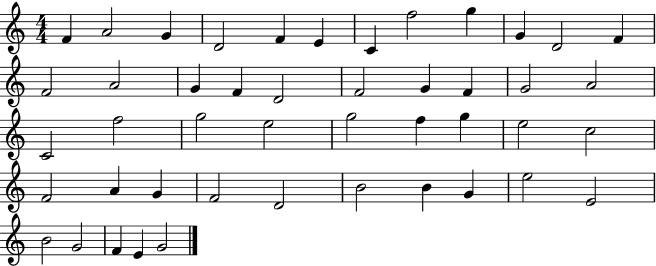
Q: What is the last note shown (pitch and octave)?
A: G4